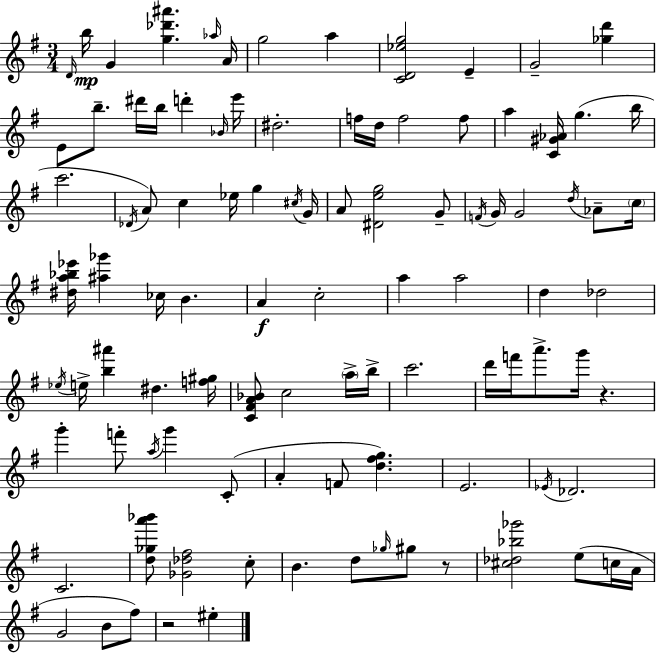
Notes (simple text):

{D4/s} B5/s G4/q [G5,Db6,A#6]/q. {Ab5/s} A4/s G5/h A5/q [C4,D4,Eb5,G5]/h E4/q G4/h [Gb5,D6]/q E4/e B5/e. D#6/s B5/s D6/q {Bb4/s} E6/s D#5/h. F5/s D5/s F5/h F5/e A5/q [C4,G#4,Ab4]/s G5/q. B5/s C6/h. {Db4/s} A4/e C5/q Eb5/s G5/q {C#5/s} G4/s A4/e [D#4,E5,G5]/h G4/e {F4/s} G4/s G4/h {D5/s} Ab4/e C5/s [D#5,A5,Bb5,Eb6]/s [A#5,Gb6]/q Cb5/s B4/q. A4/q C5/h A5/q A5/h D5/q Db5/h {Eb5/s} E5/s [B5,A#6]/q D#5/q. [F5,G#5]/s [C4,F#4,A4,Bb4]/e C5/h A5/s B5/s C6/h. D6/s F6/s A6/e. G6/s R/q. G6/q F6/e {A5/s} G6/q C4/e A4/q F4/e [D5,F#5,G5]/q. E4/h. {Eb4/s} Db4/h. C4/h. [D5,Gb5,A6,Bb6]/e [Gb4,Db5,F#5]/h C5/e B4/q. D5/e {Gb5/s} G#5/e R/e [C#5,Db5,Bb5,Gb6]/h E5/e C5/s A4/s G4/h B4/e F#5/e R/h E#5/q